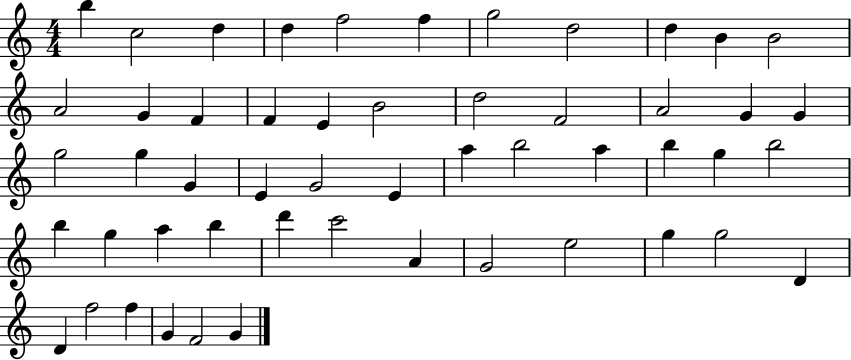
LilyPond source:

{
  \clef treble
  \numericTimeSignature
  \time 4/4
  \key c \major
  b''4 c''2 d''4 | d''4 f''2 f''4 | g''2 d''2 | d''4 b'4 b'2 | \break a'2 g'4 f'4 | f'4 e'4 b'2 | d''2 f'2 | a'2 g'4 g'4 | \break g''2 g''4 g'4 | e'4 g'2 e'4 | a''4 b''2 a''4 | b''4 g''4 b''2 | \break b''4 g''4 a''4 b''4 | d'''4 c'''2 a'4 | g'2 e''2 | g''4 g''2 d'4 | \break d'4 f''2 f''4 | g'4 f'2 g'4 | \bar "|."
}